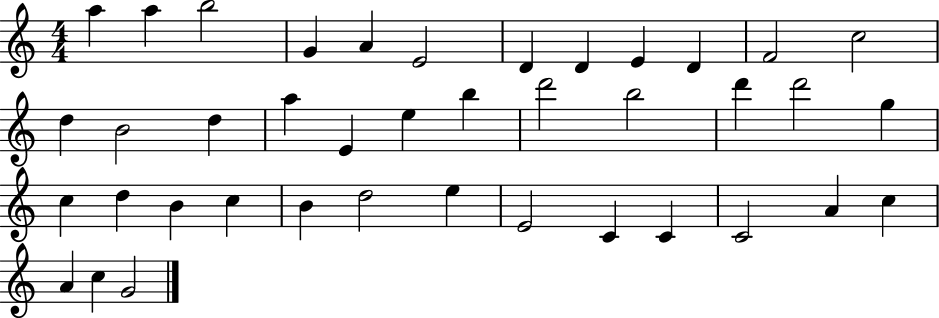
A5/q A5/q B5/h G4/q A4/q E4/h D4/q D4/q E4/q D4/q F4/h C5/h D5/q B4/h D5/q A5/q E4/q E5/q B5/q D6/h B5/h D6/q D6/h G5/q C5/q D5/q B4/q C5/q B4/q D5/h E5/q E4/h C4/q C4/q C4/h A4/q C5/q A4/q C5/q G4/h